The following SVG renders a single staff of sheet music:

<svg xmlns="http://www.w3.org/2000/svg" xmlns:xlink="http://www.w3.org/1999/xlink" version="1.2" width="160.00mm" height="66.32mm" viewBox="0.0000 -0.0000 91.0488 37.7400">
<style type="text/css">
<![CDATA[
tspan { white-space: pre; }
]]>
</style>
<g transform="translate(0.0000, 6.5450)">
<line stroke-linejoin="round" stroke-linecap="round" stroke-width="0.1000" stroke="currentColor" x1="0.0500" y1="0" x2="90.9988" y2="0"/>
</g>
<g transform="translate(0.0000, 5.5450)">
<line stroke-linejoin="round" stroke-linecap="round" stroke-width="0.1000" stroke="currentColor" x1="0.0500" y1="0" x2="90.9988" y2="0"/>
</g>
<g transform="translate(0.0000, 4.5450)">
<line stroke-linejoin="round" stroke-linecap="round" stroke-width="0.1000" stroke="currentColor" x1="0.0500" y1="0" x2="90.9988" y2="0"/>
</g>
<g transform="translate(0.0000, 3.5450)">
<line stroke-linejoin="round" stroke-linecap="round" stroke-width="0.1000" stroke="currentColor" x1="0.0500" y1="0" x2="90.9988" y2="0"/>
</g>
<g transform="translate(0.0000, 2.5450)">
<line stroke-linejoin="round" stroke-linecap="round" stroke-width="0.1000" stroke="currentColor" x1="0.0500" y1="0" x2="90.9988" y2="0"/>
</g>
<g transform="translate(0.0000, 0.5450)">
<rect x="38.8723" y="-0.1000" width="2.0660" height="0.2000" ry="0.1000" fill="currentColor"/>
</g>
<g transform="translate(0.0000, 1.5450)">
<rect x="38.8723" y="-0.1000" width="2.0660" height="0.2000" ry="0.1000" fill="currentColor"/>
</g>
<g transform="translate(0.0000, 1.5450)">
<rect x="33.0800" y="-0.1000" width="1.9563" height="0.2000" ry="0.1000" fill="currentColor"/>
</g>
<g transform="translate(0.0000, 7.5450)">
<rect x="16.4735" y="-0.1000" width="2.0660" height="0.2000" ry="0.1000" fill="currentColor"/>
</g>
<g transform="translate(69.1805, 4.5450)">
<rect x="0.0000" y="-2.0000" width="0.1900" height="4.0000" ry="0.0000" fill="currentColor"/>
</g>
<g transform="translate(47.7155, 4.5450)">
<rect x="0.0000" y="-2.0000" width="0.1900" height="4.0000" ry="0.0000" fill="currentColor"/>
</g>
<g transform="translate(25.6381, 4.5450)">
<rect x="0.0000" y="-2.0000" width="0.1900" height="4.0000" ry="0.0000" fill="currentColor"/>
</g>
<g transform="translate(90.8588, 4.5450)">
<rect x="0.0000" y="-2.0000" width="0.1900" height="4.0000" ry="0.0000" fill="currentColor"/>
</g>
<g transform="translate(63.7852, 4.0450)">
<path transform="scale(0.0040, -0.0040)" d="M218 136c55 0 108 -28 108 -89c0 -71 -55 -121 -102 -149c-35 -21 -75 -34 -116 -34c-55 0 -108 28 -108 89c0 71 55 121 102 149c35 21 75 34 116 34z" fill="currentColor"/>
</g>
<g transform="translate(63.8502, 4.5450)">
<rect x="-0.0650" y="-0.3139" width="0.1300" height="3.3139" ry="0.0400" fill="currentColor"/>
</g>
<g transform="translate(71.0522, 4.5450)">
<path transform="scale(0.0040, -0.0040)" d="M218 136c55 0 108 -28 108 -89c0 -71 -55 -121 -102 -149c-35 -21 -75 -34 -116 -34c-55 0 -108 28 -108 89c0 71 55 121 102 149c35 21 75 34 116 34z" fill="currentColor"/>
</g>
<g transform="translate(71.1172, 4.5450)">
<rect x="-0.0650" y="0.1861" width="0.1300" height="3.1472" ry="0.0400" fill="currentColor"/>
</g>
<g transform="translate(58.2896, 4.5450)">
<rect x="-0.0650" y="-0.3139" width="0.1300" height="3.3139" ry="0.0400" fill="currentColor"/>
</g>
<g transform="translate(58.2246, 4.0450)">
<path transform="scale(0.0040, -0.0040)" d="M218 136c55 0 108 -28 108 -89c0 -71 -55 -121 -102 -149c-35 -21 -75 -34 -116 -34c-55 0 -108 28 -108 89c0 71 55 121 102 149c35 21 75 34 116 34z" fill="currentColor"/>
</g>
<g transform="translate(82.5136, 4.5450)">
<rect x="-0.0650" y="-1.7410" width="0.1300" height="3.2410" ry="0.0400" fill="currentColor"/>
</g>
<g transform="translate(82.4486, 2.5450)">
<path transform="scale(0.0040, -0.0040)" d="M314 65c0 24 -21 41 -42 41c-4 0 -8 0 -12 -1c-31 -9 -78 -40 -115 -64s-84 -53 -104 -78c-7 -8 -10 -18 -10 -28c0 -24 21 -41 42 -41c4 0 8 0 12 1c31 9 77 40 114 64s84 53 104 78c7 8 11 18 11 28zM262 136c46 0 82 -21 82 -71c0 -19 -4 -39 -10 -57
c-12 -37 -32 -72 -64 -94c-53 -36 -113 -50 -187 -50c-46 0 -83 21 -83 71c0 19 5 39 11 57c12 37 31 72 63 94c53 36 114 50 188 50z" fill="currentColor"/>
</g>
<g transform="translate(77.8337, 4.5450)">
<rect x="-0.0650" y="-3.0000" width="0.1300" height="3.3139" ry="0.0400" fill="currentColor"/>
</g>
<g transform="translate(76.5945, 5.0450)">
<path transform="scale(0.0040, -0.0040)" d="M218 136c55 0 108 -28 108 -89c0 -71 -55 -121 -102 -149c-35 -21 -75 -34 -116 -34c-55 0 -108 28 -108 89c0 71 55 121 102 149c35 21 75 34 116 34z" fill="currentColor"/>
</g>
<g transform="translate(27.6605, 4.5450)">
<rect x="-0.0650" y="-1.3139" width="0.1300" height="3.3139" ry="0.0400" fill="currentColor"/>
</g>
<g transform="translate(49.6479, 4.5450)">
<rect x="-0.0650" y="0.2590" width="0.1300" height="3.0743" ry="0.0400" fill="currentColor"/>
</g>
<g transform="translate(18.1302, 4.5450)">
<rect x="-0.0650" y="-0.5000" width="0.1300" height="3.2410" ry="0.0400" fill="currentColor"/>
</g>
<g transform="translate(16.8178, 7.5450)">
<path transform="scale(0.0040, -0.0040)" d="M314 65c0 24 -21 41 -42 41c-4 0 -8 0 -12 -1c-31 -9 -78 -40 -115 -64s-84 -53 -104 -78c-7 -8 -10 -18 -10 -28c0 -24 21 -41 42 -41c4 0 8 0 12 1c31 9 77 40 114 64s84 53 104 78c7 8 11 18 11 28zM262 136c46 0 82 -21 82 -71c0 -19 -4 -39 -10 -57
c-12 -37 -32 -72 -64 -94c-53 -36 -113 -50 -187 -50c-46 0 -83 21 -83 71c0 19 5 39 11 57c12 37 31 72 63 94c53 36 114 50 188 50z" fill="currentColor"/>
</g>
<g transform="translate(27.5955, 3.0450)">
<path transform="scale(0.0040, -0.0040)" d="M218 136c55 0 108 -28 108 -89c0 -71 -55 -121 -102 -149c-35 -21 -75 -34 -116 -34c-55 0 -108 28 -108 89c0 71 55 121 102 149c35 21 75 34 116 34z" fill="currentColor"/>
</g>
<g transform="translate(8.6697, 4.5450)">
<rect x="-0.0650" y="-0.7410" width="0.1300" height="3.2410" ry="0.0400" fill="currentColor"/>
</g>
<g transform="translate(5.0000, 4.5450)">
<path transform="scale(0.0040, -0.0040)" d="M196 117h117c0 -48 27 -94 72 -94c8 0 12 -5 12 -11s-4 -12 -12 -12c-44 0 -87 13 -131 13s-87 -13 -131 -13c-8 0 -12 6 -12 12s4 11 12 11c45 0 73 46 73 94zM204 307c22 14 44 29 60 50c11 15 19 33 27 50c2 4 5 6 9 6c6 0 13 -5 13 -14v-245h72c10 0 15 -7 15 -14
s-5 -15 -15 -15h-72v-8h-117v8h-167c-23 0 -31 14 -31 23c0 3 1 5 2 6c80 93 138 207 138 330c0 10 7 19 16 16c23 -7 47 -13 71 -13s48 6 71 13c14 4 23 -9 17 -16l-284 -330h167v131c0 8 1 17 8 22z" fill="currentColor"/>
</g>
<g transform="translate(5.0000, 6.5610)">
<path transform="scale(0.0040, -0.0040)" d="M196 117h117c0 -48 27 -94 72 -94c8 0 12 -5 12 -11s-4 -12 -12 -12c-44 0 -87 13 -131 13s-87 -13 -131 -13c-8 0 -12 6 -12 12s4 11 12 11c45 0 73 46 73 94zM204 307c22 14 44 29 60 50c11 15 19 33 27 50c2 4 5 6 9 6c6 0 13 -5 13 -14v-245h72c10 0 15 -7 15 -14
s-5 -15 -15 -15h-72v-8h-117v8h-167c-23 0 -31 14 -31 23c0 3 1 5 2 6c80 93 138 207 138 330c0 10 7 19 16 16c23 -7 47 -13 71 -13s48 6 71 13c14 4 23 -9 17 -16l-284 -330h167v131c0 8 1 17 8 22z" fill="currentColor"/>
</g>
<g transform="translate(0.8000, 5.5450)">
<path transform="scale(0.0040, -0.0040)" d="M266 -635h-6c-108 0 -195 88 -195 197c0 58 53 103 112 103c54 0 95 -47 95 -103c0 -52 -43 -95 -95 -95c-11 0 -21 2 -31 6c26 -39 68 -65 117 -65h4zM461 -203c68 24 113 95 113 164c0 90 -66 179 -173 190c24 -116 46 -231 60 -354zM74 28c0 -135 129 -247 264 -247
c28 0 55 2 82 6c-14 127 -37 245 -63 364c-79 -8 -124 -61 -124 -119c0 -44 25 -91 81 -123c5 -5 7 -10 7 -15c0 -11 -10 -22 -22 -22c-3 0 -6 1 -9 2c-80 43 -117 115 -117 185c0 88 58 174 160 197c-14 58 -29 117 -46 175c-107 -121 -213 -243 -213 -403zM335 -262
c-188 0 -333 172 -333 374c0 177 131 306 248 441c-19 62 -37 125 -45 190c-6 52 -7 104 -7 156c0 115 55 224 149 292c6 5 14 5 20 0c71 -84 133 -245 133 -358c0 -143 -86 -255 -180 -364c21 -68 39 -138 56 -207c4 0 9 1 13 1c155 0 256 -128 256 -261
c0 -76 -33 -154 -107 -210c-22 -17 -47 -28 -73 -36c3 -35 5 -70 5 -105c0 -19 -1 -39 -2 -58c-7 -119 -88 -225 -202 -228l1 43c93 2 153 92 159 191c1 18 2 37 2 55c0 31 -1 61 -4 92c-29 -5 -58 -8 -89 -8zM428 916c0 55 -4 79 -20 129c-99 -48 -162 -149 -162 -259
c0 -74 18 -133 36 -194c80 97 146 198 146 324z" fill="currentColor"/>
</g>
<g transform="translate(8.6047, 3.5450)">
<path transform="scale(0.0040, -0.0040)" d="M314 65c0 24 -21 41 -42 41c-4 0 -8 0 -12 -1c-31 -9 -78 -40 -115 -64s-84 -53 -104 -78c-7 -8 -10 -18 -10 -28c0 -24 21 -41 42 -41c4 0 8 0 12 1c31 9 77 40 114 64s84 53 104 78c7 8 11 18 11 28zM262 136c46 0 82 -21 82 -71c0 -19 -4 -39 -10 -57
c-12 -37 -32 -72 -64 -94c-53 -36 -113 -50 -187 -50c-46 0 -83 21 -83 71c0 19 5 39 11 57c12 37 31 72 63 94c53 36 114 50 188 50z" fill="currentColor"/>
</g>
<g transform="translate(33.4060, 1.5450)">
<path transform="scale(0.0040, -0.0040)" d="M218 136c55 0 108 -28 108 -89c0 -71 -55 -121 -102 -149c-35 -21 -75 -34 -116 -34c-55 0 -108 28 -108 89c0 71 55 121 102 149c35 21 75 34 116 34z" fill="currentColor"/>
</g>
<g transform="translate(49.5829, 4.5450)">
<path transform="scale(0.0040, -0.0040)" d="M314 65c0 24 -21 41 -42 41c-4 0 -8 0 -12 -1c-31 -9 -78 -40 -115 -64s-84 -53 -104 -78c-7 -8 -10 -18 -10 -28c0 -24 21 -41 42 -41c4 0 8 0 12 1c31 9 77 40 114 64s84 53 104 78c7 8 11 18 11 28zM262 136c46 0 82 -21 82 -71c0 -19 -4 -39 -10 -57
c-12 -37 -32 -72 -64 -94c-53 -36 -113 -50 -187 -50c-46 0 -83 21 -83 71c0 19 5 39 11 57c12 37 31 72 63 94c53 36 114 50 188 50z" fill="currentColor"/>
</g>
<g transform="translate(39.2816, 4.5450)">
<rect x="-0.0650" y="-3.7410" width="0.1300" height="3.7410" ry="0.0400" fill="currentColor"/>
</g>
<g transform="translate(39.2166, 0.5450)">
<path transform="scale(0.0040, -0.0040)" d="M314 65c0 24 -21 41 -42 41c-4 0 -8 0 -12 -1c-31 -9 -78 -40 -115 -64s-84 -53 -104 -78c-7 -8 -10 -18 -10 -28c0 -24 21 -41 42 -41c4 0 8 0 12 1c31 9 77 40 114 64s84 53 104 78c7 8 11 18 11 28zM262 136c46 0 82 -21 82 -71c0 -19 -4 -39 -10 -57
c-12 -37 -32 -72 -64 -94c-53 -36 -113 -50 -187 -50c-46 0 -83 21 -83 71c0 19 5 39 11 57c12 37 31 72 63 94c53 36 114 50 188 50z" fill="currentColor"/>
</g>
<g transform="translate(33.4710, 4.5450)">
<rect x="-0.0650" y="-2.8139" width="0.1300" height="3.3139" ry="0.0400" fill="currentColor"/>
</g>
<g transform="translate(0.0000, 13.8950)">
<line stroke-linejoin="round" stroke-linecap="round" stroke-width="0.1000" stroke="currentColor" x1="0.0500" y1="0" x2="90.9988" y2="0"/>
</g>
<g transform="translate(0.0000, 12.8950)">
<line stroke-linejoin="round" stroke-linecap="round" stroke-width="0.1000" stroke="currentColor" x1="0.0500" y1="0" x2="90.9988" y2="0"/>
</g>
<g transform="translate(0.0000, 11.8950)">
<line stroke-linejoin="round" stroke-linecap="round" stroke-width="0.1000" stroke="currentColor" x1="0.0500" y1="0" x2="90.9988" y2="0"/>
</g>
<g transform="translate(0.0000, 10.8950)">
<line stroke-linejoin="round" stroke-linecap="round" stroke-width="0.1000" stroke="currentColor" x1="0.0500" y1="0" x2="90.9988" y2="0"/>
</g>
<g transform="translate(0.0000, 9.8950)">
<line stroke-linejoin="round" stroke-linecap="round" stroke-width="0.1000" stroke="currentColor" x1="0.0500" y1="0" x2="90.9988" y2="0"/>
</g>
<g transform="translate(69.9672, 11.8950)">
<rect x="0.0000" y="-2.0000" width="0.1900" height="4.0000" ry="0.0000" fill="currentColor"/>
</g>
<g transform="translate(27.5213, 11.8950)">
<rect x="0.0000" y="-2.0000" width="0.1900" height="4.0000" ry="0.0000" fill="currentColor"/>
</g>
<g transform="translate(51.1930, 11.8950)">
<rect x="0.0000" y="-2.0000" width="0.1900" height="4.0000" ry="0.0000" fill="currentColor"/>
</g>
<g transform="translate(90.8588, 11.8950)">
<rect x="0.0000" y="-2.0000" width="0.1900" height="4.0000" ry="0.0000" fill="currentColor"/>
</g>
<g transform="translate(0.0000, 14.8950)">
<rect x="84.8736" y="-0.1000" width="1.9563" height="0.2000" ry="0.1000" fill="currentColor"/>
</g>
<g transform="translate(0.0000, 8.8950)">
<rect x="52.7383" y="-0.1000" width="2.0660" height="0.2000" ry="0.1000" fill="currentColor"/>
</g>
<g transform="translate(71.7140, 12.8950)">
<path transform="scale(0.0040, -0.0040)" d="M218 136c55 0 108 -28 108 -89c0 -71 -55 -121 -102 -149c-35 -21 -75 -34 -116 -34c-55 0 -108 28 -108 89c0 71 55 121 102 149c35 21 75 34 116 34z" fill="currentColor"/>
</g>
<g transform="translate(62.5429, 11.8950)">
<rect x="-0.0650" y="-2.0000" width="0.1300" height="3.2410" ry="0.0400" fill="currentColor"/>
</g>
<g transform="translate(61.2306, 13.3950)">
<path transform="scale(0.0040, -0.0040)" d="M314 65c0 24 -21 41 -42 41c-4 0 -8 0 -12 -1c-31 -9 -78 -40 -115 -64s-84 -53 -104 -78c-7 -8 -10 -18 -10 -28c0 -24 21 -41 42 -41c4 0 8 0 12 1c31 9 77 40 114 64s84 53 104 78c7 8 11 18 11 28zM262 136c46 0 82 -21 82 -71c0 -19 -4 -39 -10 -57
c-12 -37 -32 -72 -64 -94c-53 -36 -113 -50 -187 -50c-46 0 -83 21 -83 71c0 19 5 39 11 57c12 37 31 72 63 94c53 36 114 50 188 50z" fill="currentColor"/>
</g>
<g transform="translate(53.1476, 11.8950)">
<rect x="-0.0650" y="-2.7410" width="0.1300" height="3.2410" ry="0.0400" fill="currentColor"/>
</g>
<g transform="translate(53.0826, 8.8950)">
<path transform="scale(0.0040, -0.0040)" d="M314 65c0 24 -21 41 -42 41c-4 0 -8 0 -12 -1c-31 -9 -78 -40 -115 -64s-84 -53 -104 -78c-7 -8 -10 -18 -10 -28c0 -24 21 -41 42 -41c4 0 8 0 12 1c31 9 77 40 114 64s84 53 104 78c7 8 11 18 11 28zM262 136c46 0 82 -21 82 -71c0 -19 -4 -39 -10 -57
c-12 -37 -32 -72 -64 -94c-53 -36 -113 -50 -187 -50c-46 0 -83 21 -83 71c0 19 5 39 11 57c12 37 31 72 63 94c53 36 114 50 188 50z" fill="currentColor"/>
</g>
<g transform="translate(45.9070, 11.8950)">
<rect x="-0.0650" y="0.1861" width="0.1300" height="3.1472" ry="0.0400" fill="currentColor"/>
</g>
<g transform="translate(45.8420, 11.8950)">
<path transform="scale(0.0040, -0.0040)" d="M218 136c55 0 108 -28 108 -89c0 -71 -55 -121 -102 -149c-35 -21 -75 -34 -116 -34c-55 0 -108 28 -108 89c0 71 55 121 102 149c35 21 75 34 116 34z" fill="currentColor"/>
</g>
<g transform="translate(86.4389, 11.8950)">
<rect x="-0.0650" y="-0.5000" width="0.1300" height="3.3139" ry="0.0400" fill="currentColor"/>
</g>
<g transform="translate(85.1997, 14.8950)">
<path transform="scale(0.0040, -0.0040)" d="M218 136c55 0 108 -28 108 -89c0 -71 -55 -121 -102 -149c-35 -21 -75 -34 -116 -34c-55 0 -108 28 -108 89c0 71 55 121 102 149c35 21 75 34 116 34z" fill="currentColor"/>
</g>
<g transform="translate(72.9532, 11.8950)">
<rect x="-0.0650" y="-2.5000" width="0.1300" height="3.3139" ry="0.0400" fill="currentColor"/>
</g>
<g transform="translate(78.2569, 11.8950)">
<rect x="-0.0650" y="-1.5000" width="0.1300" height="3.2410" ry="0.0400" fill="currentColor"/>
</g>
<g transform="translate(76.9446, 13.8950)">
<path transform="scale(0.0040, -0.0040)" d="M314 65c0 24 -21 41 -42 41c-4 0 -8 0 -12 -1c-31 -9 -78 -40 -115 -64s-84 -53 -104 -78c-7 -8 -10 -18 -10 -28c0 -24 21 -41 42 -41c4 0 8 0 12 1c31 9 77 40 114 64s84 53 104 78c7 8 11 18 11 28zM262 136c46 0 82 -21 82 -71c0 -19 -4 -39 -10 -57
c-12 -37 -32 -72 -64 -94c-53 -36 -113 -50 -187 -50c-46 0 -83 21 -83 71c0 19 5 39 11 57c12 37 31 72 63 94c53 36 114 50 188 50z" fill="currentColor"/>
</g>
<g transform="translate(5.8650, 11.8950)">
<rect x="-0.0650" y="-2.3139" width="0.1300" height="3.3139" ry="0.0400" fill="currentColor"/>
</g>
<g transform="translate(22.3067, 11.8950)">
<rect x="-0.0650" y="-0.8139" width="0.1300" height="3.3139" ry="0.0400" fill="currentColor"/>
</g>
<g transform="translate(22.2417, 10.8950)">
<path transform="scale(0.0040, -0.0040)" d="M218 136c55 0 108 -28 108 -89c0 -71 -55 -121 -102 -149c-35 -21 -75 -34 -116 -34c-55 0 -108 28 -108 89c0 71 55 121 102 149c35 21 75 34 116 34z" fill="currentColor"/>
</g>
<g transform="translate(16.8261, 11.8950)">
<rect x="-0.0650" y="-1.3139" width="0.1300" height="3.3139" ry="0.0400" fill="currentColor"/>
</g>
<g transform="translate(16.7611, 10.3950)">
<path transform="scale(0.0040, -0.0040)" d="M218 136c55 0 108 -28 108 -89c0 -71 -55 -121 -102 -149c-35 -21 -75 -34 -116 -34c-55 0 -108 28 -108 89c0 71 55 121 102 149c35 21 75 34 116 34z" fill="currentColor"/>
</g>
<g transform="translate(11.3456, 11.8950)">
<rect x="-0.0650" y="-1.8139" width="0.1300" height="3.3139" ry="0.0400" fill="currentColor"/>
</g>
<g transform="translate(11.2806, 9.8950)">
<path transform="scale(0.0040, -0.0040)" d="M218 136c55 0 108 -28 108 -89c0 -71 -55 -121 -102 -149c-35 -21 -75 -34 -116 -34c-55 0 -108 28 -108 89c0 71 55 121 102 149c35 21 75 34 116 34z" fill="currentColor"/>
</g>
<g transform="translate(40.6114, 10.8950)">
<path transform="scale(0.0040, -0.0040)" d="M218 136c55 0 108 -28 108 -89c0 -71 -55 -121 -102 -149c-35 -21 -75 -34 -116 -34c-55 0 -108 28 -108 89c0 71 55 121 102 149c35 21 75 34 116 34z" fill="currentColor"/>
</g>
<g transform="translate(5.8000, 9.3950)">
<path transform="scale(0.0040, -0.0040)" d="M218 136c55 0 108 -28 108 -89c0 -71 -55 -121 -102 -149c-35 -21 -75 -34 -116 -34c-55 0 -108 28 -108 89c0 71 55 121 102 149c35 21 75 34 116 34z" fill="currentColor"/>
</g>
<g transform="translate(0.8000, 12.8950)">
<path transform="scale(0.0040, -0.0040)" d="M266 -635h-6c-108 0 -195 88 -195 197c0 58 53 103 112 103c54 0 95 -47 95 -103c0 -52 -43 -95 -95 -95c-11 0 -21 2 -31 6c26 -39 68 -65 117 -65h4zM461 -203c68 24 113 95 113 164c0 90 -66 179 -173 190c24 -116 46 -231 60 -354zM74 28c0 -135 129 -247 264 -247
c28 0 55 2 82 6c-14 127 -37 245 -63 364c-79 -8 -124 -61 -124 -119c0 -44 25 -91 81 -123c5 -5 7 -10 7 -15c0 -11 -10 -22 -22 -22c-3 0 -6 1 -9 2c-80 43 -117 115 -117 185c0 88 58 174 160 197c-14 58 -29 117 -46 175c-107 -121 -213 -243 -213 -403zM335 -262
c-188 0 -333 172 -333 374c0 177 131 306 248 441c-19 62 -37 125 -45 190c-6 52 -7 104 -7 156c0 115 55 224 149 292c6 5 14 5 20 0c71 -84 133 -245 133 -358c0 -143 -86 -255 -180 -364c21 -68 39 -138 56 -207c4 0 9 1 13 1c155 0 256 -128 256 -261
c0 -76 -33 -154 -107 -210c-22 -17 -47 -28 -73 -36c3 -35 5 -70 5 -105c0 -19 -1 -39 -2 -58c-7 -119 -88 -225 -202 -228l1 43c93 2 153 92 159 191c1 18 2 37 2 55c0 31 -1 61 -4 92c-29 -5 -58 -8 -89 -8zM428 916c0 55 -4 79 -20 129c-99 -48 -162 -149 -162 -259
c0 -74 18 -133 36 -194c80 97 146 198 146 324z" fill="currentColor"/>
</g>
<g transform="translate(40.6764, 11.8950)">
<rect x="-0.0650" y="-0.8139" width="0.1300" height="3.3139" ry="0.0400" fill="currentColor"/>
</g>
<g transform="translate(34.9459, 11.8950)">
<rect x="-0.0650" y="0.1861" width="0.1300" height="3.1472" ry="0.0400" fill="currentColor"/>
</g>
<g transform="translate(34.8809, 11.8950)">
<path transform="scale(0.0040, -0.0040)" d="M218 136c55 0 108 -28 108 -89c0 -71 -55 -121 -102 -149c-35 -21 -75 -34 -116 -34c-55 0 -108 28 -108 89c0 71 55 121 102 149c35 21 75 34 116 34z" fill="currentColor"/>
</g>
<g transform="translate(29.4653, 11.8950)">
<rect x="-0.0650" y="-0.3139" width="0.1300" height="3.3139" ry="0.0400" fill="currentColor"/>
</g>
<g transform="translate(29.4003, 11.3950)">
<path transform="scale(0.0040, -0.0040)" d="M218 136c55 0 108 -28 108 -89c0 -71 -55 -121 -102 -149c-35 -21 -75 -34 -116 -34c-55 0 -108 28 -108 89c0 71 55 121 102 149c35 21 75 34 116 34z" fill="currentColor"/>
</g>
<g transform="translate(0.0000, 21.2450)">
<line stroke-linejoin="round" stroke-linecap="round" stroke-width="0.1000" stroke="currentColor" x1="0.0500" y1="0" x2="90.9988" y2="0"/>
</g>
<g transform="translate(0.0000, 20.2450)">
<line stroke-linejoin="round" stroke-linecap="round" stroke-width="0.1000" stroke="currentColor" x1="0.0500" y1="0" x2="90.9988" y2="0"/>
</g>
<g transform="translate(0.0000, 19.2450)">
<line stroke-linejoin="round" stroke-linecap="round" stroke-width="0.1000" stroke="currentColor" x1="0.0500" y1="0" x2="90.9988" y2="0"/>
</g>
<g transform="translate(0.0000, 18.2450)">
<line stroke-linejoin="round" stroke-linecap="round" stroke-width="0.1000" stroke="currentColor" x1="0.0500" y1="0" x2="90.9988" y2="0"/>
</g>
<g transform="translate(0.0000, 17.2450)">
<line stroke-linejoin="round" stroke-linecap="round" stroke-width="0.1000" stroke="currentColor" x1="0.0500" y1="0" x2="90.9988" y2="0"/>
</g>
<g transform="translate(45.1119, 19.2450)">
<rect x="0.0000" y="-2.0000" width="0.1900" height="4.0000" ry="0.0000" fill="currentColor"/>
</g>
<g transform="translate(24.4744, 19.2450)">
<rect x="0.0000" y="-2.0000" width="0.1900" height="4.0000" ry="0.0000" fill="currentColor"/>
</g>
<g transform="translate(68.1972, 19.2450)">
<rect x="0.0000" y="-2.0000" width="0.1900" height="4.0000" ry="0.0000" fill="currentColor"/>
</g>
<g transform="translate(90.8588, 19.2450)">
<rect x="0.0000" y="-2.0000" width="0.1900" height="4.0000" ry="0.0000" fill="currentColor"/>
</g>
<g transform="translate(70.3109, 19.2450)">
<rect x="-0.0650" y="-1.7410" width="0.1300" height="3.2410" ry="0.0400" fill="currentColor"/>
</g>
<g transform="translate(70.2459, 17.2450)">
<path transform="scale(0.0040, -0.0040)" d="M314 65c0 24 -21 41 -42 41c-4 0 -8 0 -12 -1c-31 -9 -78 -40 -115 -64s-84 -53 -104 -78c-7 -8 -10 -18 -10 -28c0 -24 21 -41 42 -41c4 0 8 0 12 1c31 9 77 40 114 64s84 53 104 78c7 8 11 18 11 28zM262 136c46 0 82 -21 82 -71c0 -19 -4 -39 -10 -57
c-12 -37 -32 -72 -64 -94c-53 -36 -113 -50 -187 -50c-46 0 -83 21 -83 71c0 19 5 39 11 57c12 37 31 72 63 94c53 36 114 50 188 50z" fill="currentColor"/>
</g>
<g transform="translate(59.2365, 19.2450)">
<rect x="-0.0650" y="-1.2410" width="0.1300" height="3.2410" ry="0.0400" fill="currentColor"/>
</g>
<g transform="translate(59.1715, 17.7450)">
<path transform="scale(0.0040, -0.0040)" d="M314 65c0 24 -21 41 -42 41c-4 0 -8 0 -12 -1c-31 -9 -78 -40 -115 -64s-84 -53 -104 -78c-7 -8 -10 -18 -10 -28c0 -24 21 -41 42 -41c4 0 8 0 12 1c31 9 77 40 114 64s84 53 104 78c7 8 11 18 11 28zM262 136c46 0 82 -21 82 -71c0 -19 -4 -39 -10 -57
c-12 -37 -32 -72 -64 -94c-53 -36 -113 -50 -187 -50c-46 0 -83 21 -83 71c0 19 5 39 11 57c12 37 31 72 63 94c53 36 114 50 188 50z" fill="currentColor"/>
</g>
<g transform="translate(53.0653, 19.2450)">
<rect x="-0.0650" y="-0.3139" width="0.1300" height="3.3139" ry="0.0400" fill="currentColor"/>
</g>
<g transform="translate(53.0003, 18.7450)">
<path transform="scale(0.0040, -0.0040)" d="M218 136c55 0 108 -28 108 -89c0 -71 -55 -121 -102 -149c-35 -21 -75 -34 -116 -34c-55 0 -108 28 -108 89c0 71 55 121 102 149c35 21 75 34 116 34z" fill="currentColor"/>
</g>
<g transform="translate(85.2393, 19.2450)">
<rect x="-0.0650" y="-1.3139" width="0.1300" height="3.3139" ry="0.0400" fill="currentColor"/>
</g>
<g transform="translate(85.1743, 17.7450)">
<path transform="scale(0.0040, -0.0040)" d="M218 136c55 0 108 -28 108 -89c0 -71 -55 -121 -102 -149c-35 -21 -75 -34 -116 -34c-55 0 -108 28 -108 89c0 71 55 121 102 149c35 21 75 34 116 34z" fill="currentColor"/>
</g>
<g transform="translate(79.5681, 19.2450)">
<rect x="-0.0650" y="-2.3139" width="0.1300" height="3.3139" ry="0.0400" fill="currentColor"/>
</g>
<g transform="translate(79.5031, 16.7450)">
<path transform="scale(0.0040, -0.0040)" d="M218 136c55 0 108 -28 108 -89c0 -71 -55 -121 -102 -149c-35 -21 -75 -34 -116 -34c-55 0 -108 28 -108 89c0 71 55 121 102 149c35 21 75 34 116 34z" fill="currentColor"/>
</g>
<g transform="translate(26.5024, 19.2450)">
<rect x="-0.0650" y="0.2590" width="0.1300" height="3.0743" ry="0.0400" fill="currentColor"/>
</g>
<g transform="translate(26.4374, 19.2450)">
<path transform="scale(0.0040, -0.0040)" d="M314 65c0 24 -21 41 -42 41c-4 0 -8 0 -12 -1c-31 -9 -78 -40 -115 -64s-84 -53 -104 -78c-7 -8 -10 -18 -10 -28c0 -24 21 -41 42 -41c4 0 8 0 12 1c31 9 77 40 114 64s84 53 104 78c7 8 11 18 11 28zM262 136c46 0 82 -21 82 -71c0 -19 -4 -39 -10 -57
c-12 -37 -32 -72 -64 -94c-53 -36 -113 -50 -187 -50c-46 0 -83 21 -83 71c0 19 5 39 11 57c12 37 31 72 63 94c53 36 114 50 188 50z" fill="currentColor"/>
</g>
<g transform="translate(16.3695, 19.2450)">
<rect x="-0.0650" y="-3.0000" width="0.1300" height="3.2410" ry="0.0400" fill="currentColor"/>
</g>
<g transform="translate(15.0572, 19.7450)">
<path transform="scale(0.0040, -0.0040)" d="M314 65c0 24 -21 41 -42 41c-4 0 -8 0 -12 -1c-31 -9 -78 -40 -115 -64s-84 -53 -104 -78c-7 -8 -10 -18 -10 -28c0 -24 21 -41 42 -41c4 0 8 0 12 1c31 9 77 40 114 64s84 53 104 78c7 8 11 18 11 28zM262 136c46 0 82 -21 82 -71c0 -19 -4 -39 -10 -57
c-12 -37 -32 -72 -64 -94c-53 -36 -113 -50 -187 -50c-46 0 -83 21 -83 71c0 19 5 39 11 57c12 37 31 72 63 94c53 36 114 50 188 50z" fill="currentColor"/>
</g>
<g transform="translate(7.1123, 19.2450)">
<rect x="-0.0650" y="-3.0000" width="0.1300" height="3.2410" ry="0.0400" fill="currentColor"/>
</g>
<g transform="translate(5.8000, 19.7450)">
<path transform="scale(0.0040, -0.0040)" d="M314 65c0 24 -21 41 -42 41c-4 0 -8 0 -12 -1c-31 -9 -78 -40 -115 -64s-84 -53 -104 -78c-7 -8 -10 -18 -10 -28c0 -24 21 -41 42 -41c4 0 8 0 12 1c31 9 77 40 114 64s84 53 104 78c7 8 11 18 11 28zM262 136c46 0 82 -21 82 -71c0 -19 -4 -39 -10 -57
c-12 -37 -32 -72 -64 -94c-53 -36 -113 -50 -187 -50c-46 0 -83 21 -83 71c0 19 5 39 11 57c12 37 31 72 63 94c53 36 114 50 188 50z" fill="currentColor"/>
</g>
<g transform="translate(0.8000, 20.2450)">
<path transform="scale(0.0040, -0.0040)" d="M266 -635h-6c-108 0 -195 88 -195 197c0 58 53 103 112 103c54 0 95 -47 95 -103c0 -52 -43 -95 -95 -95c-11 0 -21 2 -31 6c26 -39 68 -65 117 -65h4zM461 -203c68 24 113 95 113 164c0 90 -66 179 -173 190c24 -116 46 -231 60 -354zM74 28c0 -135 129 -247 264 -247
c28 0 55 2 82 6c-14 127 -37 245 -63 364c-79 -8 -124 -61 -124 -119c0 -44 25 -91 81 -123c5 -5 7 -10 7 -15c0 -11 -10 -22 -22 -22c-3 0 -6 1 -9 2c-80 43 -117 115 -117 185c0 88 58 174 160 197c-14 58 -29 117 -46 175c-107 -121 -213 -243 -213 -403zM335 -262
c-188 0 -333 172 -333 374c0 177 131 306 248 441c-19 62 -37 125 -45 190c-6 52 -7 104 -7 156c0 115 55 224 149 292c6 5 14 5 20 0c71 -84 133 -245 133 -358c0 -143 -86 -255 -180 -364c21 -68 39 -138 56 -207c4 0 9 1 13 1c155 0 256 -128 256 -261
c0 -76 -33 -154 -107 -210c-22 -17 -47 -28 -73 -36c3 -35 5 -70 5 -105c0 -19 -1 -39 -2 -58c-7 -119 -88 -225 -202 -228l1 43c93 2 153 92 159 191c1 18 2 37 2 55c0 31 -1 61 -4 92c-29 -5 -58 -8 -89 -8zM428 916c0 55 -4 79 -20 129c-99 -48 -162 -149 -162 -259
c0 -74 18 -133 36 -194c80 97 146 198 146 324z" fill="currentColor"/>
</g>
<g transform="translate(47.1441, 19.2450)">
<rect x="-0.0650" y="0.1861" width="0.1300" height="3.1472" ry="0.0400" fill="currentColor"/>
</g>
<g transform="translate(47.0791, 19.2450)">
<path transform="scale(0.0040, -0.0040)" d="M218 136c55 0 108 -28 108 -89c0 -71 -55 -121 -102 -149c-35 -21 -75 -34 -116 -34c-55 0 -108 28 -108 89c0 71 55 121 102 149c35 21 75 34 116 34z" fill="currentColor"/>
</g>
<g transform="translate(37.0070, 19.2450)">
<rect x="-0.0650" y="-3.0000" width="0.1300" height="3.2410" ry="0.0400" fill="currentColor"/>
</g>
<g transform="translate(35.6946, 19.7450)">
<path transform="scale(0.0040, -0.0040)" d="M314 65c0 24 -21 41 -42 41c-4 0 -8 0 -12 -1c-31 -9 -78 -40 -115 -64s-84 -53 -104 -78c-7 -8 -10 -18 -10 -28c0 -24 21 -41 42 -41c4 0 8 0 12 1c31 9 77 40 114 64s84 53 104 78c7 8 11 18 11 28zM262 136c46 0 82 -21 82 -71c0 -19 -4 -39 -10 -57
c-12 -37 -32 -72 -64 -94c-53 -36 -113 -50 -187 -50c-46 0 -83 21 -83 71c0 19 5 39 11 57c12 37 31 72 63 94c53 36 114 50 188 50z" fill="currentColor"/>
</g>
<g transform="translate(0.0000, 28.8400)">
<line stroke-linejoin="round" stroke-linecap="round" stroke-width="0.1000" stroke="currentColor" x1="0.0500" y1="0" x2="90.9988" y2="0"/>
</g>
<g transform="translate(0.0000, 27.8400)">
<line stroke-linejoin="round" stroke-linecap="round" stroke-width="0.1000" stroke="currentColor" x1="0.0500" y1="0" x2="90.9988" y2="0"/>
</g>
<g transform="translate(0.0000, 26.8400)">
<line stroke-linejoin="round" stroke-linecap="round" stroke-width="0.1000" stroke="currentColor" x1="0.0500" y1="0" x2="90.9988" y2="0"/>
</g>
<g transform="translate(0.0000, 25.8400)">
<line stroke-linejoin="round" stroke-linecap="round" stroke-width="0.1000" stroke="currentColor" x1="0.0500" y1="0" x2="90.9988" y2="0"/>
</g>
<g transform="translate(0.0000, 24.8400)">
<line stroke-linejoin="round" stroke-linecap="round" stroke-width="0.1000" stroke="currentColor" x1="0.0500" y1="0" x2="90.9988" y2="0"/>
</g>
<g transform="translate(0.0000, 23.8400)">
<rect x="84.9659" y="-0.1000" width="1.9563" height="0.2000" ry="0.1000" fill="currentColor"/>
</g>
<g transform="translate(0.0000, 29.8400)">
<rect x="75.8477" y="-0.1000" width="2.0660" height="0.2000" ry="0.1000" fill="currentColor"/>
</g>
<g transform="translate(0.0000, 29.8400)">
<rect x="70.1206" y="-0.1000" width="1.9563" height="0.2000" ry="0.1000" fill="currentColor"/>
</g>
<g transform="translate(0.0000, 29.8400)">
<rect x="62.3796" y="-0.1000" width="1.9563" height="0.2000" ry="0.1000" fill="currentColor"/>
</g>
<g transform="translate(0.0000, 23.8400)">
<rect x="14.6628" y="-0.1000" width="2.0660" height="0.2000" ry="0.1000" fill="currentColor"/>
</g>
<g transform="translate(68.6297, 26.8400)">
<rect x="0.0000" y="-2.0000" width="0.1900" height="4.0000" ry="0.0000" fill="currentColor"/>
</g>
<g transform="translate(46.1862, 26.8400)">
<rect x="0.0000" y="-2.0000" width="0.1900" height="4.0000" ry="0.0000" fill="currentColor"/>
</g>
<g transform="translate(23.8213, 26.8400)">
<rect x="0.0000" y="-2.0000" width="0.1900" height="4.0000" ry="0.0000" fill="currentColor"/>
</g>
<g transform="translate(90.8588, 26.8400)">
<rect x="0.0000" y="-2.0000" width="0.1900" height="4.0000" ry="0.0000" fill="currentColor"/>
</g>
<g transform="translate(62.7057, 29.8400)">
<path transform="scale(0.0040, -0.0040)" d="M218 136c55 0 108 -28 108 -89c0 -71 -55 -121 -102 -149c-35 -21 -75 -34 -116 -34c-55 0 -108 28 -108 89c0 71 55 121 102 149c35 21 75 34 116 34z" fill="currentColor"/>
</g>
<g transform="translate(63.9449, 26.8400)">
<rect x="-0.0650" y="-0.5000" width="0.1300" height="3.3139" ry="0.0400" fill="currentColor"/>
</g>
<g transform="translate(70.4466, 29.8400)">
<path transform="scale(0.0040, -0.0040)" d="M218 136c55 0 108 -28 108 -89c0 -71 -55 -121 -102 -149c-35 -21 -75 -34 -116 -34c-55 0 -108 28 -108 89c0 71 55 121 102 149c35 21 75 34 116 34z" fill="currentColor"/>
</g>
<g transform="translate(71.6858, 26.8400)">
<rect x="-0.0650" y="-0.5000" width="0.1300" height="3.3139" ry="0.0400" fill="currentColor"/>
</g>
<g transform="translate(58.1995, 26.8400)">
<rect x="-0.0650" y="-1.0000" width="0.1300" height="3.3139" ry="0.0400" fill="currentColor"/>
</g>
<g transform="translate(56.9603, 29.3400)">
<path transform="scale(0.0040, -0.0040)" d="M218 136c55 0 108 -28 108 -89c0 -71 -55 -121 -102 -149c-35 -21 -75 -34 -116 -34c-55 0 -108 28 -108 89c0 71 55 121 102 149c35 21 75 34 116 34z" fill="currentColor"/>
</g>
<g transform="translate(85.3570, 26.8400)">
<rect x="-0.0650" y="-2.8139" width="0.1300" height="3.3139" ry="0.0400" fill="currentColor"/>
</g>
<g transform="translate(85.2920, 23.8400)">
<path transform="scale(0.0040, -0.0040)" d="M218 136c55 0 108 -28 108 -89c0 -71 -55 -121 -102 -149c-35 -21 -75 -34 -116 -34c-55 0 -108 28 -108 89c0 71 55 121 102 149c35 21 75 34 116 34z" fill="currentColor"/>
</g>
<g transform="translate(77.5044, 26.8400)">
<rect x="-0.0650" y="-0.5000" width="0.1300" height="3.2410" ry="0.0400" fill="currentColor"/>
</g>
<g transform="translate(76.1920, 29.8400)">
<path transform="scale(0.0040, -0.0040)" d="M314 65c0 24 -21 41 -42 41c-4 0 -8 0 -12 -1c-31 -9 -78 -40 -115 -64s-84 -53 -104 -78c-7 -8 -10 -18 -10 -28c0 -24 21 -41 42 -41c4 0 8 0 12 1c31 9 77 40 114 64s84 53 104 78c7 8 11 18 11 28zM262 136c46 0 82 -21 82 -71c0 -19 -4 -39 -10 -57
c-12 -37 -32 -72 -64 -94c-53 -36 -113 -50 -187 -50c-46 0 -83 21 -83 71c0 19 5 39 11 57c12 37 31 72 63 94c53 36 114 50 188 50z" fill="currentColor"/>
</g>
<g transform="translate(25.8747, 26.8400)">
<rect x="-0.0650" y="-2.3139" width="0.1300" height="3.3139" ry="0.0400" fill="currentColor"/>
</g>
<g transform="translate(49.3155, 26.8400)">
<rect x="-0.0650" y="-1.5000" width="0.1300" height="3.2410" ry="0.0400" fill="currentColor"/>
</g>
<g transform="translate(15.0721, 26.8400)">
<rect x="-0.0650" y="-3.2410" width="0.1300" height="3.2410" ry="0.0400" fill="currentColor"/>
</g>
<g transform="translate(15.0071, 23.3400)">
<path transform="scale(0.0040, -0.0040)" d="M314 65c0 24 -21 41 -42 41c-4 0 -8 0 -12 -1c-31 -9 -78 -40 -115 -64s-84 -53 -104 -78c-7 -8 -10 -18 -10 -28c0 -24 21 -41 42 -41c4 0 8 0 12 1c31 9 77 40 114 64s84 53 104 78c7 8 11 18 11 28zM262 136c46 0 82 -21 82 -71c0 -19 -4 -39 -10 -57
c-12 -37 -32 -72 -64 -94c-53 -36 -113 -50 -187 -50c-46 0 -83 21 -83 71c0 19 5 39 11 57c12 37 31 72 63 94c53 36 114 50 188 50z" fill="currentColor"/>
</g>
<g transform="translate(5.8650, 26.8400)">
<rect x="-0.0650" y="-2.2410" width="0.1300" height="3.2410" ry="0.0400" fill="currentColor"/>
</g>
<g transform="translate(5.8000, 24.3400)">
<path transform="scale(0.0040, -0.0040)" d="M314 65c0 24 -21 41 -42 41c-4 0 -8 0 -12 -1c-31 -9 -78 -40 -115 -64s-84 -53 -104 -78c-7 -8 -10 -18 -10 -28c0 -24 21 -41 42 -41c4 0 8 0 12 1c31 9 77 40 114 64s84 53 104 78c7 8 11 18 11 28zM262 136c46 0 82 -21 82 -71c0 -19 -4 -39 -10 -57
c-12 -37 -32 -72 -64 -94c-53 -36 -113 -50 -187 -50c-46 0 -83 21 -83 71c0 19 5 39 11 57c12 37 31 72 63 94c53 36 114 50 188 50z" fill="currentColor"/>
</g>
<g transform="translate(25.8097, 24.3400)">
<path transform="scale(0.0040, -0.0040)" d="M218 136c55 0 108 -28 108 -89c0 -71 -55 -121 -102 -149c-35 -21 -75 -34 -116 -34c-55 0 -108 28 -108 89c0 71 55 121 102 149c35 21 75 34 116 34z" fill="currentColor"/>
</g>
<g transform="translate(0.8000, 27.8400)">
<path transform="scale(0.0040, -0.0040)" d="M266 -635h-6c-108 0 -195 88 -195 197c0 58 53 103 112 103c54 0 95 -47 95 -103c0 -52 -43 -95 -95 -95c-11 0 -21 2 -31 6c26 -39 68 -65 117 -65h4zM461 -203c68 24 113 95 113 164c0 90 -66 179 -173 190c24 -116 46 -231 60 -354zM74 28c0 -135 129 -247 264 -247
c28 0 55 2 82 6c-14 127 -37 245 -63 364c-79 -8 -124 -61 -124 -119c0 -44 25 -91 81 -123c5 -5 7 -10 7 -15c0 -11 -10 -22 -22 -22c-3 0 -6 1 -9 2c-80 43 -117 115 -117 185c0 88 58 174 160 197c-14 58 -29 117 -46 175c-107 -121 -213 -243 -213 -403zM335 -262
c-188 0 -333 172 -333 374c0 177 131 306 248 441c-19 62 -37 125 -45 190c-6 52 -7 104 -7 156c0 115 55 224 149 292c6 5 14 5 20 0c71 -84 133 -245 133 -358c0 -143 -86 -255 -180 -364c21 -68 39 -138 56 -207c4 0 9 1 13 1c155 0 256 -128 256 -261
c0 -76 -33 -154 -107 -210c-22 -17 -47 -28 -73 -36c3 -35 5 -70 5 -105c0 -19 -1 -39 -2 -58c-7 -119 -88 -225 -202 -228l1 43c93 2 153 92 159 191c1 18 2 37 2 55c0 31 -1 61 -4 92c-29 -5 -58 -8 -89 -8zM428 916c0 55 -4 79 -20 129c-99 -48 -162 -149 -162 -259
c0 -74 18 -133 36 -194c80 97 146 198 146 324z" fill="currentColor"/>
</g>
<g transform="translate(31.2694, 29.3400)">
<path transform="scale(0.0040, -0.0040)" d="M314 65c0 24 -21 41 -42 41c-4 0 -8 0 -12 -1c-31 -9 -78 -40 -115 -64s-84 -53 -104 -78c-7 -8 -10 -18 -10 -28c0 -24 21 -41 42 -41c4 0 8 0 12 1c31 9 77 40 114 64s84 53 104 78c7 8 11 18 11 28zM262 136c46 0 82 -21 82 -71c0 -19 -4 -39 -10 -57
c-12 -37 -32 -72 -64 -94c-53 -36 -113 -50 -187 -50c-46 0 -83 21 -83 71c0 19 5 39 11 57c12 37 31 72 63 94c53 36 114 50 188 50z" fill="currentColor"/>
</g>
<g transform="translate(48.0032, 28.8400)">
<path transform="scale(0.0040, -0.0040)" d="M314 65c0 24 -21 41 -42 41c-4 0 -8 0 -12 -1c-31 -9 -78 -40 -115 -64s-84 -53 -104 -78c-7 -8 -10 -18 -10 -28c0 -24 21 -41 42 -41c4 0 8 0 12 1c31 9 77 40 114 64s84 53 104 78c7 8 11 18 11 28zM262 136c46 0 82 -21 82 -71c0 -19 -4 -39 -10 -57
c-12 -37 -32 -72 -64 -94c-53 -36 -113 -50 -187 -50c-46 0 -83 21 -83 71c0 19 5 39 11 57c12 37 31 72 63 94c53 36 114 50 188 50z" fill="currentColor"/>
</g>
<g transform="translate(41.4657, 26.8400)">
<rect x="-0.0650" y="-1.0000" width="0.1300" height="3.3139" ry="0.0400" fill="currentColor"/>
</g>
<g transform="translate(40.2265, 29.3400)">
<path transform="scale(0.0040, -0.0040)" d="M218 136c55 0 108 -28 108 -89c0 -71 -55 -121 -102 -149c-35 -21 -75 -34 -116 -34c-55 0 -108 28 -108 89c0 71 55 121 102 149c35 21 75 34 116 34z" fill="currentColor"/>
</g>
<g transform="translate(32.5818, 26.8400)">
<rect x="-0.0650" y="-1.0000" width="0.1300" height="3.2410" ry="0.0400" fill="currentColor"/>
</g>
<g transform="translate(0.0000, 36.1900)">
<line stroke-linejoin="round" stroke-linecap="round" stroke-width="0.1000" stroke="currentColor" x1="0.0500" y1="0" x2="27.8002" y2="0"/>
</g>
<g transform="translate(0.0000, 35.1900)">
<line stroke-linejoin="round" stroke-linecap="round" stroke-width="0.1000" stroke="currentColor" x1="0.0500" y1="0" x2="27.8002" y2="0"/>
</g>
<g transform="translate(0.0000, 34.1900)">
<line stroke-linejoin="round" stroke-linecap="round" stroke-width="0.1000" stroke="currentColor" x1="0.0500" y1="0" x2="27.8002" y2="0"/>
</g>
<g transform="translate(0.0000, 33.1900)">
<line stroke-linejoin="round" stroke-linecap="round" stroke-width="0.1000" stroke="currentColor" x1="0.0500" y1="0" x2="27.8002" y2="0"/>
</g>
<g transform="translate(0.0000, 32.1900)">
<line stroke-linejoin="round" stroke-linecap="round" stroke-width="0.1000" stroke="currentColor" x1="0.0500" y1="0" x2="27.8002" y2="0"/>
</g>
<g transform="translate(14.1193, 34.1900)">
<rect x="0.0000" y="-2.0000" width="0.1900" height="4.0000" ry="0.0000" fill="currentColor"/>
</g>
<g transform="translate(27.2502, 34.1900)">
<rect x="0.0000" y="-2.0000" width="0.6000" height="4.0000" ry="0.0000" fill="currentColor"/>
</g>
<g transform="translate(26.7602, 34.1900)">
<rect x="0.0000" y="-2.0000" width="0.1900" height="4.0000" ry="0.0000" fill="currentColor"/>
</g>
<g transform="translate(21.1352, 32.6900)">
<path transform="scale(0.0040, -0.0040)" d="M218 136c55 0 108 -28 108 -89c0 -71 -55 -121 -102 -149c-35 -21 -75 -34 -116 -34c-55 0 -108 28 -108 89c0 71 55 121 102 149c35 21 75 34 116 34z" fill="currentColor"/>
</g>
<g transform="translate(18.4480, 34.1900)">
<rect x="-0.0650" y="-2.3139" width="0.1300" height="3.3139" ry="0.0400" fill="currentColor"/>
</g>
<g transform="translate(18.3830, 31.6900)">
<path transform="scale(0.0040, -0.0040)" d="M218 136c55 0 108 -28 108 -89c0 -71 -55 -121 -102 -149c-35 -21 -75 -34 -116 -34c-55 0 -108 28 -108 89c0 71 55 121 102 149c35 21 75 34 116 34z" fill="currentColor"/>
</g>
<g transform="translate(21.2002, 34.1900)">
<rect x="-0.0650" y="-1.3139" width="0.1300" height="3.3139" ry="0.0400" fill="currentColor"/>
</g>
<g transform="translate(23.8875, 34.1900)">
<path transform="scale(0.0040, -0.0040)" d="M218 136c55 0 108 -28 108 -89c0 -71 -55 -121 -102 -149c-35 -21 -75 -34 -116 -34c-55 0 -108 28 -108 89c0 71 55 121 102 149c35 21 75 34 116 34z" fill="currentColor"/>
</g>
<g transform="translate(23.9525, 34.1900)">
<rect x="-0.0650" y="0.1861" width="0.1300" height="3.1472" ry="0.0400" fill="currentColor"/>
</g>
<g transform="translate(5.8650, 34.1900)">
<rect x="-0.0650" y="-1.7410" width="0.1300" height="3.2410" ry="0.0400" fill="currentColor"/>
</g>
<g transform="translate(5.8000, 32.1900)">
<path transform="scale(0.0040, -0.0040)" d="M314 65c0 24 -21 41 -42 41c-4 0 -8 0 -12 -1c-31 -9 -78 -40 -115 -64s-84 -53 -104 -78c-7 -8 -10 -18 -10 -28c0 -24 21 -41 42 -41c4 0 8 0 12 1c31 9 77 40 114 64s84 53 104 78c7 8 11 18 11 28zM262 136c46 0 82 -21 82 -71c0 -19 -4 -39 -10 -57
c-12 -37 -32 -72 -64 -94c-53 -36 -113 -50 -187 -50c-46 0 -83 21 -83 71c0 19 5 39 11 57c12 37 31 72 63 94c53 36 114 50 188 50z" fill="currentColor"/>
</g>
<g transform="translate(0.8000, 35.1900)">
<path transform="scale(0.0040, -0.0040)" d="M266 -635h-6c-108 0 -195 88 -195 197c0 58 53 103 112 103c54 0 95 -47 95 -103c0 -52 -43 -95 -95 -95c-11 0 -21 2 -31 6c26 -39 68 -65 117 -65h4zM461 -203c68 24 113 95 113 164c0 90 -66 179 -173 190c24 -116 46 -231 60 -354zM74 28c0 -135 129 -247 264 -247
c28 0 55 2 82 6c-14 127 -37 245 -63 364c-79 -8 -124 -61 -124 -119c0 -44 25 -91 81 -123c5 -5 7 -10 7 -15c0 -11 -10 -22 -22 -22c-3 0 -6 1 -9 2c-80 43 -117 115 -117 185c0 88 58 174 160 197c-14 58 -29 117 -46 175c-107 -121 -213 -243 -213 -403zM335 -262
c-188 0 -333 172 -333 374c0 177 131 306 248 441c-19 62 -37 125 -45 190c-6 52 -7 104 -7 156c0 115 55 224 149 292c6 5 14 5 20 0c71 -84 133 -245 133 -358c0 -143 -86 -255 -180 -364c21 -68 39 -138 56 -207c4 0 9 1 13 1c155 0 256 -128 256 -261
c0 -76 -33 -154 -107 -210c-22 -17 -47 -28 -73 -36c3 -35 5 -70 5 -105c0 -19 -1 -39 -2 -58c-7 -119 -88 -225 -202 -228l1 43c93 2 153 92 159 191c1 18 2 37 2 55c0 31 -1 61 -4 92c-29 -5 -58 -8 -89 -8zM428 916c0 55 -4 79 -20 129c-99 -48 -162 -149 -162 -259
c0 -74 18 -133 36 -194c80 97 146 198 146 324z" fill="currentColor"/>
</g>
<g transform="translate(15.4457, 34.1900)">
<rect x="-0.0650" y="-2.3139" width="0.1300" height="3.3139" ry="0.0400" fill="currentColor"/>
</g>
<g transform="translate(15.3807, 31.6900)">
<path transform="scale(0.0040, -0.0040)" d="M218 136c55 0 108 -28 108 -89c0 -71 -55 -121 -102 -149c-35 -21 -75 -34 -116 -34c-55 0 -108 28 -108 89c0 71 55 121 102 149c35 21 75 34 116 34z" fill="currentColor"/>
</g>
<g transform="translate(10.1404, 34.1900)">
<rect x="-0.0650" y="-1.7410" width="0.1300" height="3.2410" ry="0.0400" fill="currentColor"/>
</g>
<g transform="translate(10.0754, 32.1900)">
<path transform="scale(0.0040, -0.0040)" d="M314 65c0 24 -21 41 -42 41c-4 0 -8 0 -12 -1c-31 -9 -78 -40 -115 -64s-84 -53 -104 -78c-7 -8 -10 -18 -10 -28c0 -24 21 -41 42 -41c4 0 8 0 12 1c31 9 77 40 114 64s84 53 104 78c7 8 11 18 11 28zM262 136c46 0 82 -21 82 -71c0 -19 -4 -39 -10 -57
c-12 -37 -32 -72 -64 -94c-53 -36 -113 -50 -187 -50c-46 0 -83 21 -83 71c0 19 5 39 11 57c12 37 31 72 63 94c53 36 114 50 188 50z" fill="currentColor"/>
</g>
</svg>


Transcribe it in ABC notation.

X:1
T:
M:4/4
L:1/8
K:C
d4 C4 | e2 a2 c'4 | B4 c2 c2 | B2 A2 f4 |
g2 f2 e2 d2 | c2 B2 d2 B2 | a4 F4 | G2 E4 C2 |
A4 A4 | B4 A4 | B2 c2 e4 | f4 g2 e2 |
g4 b4 | g2 D4 D2 | E4 D2 C2 | C2 C4 a2 |
f4 f4 | g2 g2 e2 B2 |]